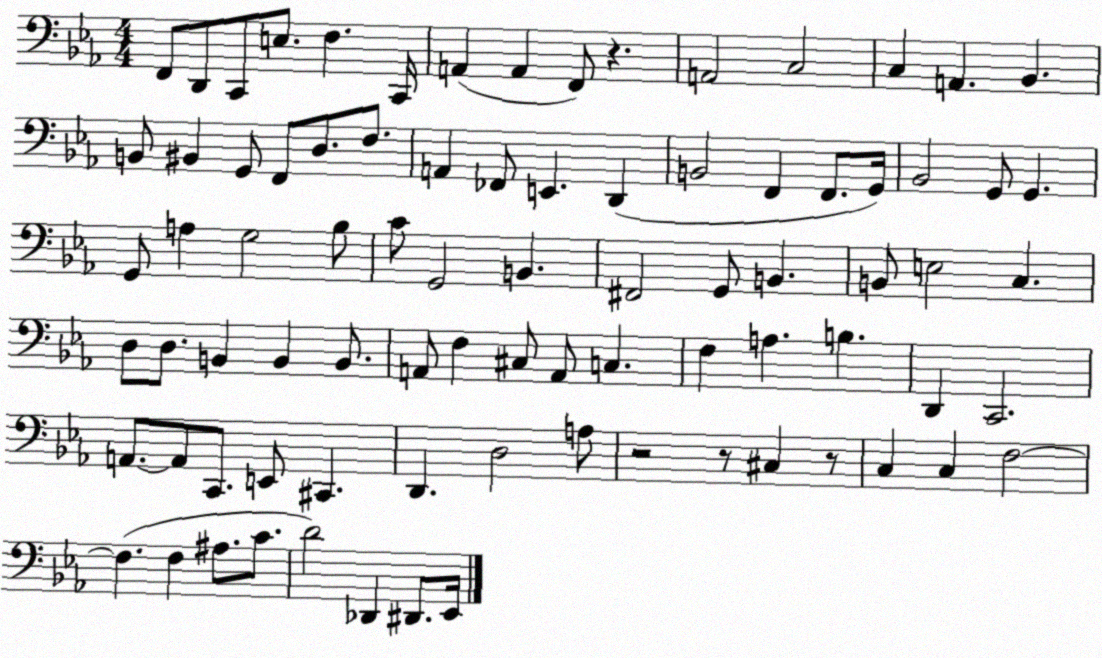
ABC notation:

X:1
T:
M:4/4
L:1/8
K:Eb clef=bass
F,, D,, C,, =E,3/2 F,3 C,,/2 | (=A,,2 =A,,2 F,,) z3 | =A,,4 C,4 | C,2 =A,,3 B,,3 |
=B,, ^B,,2 G,, F,, D,3/2 F,3/2 | =A,,2 _F,, =E,,3 (D,,2 | =B,,4 F,,2 F,,3/2 G,,/2) | B,,4 G,, G,,3 |
G,, =A,2 G,4 B, | C G,,4 =B,,3 | ^F,,4 G,, =B,,3 | =B,, =E,4 C,3 |
D, D,3/2 =B,,2 =B,,2 =B,,3/2 | =A,, F,2 ^C, =A,, =C,3 | F,2 =A,3 =B,3 | D,,2 C,,6 |
=A,,3/2- =A,, C,,3/2 =E,, ^C,,3 | D,,3 D,4 =A, | z4 z ^C,2 z | C,2 C,2 F,4- |
(F,3 F,2 ^A,3/2 C3/2 | D4) _D,,2 ^D,,3/2 E,,/2 |]